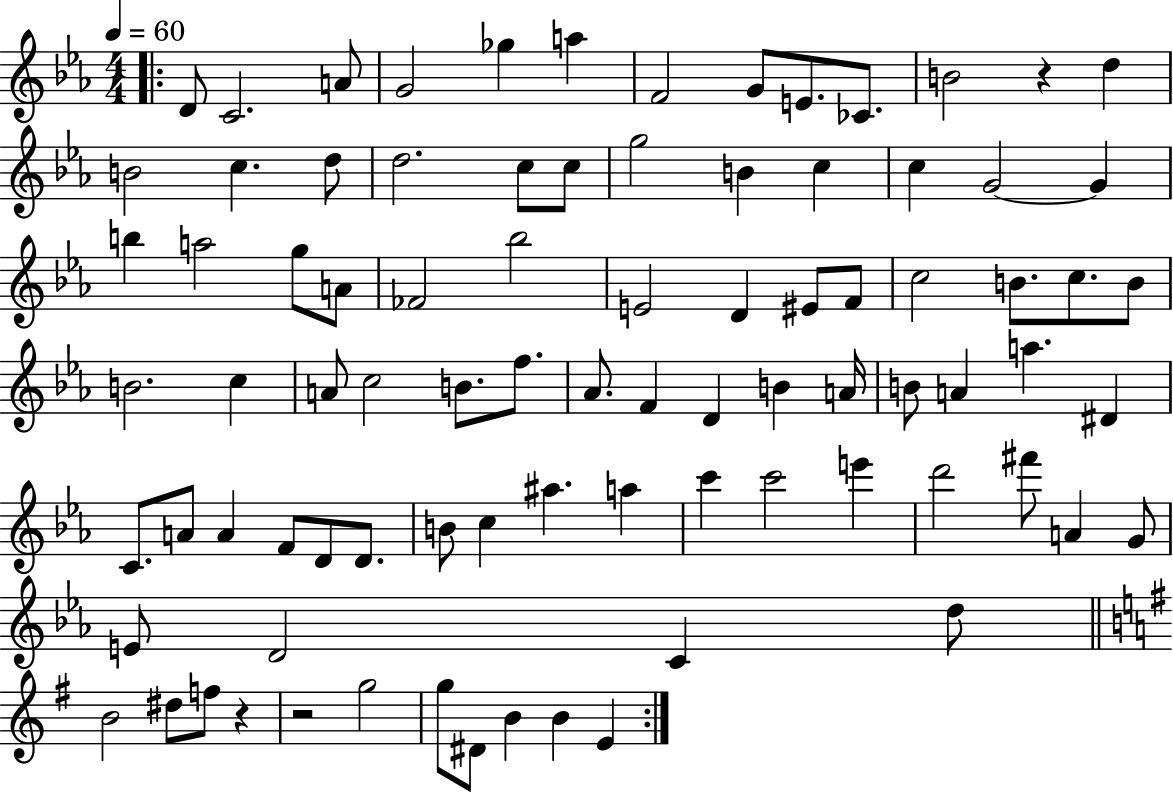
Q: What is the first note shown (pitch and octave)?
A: D4